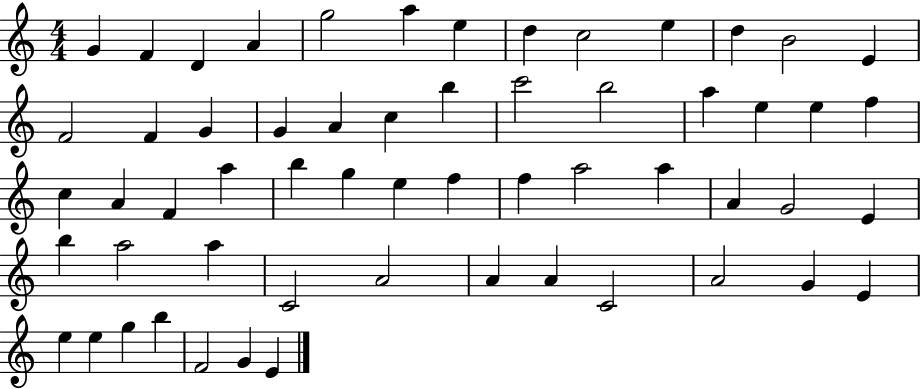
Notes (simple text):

G4/q F4/q D4/q A4/q G5/h A5/q E5/q D5/q C5/h E5/q D5/q B4/h E4/q F4/h F4/q G4/q G4/q A4/q C5/q B5/q C6/h B5/h A5/q E5/q E5/q F5/q C5/q A4/q F4/q A5/q B5/q G5/q E5/q F5/q F5/q A5/h A5/q A4/q G4/h E4/q B5/q A5/h A5/q C4/h A4/h A4/q A4/q C4/h A4/h G4/q E4/q E5/q E5/q G5/q B5/q F4/h G4/q E4/q